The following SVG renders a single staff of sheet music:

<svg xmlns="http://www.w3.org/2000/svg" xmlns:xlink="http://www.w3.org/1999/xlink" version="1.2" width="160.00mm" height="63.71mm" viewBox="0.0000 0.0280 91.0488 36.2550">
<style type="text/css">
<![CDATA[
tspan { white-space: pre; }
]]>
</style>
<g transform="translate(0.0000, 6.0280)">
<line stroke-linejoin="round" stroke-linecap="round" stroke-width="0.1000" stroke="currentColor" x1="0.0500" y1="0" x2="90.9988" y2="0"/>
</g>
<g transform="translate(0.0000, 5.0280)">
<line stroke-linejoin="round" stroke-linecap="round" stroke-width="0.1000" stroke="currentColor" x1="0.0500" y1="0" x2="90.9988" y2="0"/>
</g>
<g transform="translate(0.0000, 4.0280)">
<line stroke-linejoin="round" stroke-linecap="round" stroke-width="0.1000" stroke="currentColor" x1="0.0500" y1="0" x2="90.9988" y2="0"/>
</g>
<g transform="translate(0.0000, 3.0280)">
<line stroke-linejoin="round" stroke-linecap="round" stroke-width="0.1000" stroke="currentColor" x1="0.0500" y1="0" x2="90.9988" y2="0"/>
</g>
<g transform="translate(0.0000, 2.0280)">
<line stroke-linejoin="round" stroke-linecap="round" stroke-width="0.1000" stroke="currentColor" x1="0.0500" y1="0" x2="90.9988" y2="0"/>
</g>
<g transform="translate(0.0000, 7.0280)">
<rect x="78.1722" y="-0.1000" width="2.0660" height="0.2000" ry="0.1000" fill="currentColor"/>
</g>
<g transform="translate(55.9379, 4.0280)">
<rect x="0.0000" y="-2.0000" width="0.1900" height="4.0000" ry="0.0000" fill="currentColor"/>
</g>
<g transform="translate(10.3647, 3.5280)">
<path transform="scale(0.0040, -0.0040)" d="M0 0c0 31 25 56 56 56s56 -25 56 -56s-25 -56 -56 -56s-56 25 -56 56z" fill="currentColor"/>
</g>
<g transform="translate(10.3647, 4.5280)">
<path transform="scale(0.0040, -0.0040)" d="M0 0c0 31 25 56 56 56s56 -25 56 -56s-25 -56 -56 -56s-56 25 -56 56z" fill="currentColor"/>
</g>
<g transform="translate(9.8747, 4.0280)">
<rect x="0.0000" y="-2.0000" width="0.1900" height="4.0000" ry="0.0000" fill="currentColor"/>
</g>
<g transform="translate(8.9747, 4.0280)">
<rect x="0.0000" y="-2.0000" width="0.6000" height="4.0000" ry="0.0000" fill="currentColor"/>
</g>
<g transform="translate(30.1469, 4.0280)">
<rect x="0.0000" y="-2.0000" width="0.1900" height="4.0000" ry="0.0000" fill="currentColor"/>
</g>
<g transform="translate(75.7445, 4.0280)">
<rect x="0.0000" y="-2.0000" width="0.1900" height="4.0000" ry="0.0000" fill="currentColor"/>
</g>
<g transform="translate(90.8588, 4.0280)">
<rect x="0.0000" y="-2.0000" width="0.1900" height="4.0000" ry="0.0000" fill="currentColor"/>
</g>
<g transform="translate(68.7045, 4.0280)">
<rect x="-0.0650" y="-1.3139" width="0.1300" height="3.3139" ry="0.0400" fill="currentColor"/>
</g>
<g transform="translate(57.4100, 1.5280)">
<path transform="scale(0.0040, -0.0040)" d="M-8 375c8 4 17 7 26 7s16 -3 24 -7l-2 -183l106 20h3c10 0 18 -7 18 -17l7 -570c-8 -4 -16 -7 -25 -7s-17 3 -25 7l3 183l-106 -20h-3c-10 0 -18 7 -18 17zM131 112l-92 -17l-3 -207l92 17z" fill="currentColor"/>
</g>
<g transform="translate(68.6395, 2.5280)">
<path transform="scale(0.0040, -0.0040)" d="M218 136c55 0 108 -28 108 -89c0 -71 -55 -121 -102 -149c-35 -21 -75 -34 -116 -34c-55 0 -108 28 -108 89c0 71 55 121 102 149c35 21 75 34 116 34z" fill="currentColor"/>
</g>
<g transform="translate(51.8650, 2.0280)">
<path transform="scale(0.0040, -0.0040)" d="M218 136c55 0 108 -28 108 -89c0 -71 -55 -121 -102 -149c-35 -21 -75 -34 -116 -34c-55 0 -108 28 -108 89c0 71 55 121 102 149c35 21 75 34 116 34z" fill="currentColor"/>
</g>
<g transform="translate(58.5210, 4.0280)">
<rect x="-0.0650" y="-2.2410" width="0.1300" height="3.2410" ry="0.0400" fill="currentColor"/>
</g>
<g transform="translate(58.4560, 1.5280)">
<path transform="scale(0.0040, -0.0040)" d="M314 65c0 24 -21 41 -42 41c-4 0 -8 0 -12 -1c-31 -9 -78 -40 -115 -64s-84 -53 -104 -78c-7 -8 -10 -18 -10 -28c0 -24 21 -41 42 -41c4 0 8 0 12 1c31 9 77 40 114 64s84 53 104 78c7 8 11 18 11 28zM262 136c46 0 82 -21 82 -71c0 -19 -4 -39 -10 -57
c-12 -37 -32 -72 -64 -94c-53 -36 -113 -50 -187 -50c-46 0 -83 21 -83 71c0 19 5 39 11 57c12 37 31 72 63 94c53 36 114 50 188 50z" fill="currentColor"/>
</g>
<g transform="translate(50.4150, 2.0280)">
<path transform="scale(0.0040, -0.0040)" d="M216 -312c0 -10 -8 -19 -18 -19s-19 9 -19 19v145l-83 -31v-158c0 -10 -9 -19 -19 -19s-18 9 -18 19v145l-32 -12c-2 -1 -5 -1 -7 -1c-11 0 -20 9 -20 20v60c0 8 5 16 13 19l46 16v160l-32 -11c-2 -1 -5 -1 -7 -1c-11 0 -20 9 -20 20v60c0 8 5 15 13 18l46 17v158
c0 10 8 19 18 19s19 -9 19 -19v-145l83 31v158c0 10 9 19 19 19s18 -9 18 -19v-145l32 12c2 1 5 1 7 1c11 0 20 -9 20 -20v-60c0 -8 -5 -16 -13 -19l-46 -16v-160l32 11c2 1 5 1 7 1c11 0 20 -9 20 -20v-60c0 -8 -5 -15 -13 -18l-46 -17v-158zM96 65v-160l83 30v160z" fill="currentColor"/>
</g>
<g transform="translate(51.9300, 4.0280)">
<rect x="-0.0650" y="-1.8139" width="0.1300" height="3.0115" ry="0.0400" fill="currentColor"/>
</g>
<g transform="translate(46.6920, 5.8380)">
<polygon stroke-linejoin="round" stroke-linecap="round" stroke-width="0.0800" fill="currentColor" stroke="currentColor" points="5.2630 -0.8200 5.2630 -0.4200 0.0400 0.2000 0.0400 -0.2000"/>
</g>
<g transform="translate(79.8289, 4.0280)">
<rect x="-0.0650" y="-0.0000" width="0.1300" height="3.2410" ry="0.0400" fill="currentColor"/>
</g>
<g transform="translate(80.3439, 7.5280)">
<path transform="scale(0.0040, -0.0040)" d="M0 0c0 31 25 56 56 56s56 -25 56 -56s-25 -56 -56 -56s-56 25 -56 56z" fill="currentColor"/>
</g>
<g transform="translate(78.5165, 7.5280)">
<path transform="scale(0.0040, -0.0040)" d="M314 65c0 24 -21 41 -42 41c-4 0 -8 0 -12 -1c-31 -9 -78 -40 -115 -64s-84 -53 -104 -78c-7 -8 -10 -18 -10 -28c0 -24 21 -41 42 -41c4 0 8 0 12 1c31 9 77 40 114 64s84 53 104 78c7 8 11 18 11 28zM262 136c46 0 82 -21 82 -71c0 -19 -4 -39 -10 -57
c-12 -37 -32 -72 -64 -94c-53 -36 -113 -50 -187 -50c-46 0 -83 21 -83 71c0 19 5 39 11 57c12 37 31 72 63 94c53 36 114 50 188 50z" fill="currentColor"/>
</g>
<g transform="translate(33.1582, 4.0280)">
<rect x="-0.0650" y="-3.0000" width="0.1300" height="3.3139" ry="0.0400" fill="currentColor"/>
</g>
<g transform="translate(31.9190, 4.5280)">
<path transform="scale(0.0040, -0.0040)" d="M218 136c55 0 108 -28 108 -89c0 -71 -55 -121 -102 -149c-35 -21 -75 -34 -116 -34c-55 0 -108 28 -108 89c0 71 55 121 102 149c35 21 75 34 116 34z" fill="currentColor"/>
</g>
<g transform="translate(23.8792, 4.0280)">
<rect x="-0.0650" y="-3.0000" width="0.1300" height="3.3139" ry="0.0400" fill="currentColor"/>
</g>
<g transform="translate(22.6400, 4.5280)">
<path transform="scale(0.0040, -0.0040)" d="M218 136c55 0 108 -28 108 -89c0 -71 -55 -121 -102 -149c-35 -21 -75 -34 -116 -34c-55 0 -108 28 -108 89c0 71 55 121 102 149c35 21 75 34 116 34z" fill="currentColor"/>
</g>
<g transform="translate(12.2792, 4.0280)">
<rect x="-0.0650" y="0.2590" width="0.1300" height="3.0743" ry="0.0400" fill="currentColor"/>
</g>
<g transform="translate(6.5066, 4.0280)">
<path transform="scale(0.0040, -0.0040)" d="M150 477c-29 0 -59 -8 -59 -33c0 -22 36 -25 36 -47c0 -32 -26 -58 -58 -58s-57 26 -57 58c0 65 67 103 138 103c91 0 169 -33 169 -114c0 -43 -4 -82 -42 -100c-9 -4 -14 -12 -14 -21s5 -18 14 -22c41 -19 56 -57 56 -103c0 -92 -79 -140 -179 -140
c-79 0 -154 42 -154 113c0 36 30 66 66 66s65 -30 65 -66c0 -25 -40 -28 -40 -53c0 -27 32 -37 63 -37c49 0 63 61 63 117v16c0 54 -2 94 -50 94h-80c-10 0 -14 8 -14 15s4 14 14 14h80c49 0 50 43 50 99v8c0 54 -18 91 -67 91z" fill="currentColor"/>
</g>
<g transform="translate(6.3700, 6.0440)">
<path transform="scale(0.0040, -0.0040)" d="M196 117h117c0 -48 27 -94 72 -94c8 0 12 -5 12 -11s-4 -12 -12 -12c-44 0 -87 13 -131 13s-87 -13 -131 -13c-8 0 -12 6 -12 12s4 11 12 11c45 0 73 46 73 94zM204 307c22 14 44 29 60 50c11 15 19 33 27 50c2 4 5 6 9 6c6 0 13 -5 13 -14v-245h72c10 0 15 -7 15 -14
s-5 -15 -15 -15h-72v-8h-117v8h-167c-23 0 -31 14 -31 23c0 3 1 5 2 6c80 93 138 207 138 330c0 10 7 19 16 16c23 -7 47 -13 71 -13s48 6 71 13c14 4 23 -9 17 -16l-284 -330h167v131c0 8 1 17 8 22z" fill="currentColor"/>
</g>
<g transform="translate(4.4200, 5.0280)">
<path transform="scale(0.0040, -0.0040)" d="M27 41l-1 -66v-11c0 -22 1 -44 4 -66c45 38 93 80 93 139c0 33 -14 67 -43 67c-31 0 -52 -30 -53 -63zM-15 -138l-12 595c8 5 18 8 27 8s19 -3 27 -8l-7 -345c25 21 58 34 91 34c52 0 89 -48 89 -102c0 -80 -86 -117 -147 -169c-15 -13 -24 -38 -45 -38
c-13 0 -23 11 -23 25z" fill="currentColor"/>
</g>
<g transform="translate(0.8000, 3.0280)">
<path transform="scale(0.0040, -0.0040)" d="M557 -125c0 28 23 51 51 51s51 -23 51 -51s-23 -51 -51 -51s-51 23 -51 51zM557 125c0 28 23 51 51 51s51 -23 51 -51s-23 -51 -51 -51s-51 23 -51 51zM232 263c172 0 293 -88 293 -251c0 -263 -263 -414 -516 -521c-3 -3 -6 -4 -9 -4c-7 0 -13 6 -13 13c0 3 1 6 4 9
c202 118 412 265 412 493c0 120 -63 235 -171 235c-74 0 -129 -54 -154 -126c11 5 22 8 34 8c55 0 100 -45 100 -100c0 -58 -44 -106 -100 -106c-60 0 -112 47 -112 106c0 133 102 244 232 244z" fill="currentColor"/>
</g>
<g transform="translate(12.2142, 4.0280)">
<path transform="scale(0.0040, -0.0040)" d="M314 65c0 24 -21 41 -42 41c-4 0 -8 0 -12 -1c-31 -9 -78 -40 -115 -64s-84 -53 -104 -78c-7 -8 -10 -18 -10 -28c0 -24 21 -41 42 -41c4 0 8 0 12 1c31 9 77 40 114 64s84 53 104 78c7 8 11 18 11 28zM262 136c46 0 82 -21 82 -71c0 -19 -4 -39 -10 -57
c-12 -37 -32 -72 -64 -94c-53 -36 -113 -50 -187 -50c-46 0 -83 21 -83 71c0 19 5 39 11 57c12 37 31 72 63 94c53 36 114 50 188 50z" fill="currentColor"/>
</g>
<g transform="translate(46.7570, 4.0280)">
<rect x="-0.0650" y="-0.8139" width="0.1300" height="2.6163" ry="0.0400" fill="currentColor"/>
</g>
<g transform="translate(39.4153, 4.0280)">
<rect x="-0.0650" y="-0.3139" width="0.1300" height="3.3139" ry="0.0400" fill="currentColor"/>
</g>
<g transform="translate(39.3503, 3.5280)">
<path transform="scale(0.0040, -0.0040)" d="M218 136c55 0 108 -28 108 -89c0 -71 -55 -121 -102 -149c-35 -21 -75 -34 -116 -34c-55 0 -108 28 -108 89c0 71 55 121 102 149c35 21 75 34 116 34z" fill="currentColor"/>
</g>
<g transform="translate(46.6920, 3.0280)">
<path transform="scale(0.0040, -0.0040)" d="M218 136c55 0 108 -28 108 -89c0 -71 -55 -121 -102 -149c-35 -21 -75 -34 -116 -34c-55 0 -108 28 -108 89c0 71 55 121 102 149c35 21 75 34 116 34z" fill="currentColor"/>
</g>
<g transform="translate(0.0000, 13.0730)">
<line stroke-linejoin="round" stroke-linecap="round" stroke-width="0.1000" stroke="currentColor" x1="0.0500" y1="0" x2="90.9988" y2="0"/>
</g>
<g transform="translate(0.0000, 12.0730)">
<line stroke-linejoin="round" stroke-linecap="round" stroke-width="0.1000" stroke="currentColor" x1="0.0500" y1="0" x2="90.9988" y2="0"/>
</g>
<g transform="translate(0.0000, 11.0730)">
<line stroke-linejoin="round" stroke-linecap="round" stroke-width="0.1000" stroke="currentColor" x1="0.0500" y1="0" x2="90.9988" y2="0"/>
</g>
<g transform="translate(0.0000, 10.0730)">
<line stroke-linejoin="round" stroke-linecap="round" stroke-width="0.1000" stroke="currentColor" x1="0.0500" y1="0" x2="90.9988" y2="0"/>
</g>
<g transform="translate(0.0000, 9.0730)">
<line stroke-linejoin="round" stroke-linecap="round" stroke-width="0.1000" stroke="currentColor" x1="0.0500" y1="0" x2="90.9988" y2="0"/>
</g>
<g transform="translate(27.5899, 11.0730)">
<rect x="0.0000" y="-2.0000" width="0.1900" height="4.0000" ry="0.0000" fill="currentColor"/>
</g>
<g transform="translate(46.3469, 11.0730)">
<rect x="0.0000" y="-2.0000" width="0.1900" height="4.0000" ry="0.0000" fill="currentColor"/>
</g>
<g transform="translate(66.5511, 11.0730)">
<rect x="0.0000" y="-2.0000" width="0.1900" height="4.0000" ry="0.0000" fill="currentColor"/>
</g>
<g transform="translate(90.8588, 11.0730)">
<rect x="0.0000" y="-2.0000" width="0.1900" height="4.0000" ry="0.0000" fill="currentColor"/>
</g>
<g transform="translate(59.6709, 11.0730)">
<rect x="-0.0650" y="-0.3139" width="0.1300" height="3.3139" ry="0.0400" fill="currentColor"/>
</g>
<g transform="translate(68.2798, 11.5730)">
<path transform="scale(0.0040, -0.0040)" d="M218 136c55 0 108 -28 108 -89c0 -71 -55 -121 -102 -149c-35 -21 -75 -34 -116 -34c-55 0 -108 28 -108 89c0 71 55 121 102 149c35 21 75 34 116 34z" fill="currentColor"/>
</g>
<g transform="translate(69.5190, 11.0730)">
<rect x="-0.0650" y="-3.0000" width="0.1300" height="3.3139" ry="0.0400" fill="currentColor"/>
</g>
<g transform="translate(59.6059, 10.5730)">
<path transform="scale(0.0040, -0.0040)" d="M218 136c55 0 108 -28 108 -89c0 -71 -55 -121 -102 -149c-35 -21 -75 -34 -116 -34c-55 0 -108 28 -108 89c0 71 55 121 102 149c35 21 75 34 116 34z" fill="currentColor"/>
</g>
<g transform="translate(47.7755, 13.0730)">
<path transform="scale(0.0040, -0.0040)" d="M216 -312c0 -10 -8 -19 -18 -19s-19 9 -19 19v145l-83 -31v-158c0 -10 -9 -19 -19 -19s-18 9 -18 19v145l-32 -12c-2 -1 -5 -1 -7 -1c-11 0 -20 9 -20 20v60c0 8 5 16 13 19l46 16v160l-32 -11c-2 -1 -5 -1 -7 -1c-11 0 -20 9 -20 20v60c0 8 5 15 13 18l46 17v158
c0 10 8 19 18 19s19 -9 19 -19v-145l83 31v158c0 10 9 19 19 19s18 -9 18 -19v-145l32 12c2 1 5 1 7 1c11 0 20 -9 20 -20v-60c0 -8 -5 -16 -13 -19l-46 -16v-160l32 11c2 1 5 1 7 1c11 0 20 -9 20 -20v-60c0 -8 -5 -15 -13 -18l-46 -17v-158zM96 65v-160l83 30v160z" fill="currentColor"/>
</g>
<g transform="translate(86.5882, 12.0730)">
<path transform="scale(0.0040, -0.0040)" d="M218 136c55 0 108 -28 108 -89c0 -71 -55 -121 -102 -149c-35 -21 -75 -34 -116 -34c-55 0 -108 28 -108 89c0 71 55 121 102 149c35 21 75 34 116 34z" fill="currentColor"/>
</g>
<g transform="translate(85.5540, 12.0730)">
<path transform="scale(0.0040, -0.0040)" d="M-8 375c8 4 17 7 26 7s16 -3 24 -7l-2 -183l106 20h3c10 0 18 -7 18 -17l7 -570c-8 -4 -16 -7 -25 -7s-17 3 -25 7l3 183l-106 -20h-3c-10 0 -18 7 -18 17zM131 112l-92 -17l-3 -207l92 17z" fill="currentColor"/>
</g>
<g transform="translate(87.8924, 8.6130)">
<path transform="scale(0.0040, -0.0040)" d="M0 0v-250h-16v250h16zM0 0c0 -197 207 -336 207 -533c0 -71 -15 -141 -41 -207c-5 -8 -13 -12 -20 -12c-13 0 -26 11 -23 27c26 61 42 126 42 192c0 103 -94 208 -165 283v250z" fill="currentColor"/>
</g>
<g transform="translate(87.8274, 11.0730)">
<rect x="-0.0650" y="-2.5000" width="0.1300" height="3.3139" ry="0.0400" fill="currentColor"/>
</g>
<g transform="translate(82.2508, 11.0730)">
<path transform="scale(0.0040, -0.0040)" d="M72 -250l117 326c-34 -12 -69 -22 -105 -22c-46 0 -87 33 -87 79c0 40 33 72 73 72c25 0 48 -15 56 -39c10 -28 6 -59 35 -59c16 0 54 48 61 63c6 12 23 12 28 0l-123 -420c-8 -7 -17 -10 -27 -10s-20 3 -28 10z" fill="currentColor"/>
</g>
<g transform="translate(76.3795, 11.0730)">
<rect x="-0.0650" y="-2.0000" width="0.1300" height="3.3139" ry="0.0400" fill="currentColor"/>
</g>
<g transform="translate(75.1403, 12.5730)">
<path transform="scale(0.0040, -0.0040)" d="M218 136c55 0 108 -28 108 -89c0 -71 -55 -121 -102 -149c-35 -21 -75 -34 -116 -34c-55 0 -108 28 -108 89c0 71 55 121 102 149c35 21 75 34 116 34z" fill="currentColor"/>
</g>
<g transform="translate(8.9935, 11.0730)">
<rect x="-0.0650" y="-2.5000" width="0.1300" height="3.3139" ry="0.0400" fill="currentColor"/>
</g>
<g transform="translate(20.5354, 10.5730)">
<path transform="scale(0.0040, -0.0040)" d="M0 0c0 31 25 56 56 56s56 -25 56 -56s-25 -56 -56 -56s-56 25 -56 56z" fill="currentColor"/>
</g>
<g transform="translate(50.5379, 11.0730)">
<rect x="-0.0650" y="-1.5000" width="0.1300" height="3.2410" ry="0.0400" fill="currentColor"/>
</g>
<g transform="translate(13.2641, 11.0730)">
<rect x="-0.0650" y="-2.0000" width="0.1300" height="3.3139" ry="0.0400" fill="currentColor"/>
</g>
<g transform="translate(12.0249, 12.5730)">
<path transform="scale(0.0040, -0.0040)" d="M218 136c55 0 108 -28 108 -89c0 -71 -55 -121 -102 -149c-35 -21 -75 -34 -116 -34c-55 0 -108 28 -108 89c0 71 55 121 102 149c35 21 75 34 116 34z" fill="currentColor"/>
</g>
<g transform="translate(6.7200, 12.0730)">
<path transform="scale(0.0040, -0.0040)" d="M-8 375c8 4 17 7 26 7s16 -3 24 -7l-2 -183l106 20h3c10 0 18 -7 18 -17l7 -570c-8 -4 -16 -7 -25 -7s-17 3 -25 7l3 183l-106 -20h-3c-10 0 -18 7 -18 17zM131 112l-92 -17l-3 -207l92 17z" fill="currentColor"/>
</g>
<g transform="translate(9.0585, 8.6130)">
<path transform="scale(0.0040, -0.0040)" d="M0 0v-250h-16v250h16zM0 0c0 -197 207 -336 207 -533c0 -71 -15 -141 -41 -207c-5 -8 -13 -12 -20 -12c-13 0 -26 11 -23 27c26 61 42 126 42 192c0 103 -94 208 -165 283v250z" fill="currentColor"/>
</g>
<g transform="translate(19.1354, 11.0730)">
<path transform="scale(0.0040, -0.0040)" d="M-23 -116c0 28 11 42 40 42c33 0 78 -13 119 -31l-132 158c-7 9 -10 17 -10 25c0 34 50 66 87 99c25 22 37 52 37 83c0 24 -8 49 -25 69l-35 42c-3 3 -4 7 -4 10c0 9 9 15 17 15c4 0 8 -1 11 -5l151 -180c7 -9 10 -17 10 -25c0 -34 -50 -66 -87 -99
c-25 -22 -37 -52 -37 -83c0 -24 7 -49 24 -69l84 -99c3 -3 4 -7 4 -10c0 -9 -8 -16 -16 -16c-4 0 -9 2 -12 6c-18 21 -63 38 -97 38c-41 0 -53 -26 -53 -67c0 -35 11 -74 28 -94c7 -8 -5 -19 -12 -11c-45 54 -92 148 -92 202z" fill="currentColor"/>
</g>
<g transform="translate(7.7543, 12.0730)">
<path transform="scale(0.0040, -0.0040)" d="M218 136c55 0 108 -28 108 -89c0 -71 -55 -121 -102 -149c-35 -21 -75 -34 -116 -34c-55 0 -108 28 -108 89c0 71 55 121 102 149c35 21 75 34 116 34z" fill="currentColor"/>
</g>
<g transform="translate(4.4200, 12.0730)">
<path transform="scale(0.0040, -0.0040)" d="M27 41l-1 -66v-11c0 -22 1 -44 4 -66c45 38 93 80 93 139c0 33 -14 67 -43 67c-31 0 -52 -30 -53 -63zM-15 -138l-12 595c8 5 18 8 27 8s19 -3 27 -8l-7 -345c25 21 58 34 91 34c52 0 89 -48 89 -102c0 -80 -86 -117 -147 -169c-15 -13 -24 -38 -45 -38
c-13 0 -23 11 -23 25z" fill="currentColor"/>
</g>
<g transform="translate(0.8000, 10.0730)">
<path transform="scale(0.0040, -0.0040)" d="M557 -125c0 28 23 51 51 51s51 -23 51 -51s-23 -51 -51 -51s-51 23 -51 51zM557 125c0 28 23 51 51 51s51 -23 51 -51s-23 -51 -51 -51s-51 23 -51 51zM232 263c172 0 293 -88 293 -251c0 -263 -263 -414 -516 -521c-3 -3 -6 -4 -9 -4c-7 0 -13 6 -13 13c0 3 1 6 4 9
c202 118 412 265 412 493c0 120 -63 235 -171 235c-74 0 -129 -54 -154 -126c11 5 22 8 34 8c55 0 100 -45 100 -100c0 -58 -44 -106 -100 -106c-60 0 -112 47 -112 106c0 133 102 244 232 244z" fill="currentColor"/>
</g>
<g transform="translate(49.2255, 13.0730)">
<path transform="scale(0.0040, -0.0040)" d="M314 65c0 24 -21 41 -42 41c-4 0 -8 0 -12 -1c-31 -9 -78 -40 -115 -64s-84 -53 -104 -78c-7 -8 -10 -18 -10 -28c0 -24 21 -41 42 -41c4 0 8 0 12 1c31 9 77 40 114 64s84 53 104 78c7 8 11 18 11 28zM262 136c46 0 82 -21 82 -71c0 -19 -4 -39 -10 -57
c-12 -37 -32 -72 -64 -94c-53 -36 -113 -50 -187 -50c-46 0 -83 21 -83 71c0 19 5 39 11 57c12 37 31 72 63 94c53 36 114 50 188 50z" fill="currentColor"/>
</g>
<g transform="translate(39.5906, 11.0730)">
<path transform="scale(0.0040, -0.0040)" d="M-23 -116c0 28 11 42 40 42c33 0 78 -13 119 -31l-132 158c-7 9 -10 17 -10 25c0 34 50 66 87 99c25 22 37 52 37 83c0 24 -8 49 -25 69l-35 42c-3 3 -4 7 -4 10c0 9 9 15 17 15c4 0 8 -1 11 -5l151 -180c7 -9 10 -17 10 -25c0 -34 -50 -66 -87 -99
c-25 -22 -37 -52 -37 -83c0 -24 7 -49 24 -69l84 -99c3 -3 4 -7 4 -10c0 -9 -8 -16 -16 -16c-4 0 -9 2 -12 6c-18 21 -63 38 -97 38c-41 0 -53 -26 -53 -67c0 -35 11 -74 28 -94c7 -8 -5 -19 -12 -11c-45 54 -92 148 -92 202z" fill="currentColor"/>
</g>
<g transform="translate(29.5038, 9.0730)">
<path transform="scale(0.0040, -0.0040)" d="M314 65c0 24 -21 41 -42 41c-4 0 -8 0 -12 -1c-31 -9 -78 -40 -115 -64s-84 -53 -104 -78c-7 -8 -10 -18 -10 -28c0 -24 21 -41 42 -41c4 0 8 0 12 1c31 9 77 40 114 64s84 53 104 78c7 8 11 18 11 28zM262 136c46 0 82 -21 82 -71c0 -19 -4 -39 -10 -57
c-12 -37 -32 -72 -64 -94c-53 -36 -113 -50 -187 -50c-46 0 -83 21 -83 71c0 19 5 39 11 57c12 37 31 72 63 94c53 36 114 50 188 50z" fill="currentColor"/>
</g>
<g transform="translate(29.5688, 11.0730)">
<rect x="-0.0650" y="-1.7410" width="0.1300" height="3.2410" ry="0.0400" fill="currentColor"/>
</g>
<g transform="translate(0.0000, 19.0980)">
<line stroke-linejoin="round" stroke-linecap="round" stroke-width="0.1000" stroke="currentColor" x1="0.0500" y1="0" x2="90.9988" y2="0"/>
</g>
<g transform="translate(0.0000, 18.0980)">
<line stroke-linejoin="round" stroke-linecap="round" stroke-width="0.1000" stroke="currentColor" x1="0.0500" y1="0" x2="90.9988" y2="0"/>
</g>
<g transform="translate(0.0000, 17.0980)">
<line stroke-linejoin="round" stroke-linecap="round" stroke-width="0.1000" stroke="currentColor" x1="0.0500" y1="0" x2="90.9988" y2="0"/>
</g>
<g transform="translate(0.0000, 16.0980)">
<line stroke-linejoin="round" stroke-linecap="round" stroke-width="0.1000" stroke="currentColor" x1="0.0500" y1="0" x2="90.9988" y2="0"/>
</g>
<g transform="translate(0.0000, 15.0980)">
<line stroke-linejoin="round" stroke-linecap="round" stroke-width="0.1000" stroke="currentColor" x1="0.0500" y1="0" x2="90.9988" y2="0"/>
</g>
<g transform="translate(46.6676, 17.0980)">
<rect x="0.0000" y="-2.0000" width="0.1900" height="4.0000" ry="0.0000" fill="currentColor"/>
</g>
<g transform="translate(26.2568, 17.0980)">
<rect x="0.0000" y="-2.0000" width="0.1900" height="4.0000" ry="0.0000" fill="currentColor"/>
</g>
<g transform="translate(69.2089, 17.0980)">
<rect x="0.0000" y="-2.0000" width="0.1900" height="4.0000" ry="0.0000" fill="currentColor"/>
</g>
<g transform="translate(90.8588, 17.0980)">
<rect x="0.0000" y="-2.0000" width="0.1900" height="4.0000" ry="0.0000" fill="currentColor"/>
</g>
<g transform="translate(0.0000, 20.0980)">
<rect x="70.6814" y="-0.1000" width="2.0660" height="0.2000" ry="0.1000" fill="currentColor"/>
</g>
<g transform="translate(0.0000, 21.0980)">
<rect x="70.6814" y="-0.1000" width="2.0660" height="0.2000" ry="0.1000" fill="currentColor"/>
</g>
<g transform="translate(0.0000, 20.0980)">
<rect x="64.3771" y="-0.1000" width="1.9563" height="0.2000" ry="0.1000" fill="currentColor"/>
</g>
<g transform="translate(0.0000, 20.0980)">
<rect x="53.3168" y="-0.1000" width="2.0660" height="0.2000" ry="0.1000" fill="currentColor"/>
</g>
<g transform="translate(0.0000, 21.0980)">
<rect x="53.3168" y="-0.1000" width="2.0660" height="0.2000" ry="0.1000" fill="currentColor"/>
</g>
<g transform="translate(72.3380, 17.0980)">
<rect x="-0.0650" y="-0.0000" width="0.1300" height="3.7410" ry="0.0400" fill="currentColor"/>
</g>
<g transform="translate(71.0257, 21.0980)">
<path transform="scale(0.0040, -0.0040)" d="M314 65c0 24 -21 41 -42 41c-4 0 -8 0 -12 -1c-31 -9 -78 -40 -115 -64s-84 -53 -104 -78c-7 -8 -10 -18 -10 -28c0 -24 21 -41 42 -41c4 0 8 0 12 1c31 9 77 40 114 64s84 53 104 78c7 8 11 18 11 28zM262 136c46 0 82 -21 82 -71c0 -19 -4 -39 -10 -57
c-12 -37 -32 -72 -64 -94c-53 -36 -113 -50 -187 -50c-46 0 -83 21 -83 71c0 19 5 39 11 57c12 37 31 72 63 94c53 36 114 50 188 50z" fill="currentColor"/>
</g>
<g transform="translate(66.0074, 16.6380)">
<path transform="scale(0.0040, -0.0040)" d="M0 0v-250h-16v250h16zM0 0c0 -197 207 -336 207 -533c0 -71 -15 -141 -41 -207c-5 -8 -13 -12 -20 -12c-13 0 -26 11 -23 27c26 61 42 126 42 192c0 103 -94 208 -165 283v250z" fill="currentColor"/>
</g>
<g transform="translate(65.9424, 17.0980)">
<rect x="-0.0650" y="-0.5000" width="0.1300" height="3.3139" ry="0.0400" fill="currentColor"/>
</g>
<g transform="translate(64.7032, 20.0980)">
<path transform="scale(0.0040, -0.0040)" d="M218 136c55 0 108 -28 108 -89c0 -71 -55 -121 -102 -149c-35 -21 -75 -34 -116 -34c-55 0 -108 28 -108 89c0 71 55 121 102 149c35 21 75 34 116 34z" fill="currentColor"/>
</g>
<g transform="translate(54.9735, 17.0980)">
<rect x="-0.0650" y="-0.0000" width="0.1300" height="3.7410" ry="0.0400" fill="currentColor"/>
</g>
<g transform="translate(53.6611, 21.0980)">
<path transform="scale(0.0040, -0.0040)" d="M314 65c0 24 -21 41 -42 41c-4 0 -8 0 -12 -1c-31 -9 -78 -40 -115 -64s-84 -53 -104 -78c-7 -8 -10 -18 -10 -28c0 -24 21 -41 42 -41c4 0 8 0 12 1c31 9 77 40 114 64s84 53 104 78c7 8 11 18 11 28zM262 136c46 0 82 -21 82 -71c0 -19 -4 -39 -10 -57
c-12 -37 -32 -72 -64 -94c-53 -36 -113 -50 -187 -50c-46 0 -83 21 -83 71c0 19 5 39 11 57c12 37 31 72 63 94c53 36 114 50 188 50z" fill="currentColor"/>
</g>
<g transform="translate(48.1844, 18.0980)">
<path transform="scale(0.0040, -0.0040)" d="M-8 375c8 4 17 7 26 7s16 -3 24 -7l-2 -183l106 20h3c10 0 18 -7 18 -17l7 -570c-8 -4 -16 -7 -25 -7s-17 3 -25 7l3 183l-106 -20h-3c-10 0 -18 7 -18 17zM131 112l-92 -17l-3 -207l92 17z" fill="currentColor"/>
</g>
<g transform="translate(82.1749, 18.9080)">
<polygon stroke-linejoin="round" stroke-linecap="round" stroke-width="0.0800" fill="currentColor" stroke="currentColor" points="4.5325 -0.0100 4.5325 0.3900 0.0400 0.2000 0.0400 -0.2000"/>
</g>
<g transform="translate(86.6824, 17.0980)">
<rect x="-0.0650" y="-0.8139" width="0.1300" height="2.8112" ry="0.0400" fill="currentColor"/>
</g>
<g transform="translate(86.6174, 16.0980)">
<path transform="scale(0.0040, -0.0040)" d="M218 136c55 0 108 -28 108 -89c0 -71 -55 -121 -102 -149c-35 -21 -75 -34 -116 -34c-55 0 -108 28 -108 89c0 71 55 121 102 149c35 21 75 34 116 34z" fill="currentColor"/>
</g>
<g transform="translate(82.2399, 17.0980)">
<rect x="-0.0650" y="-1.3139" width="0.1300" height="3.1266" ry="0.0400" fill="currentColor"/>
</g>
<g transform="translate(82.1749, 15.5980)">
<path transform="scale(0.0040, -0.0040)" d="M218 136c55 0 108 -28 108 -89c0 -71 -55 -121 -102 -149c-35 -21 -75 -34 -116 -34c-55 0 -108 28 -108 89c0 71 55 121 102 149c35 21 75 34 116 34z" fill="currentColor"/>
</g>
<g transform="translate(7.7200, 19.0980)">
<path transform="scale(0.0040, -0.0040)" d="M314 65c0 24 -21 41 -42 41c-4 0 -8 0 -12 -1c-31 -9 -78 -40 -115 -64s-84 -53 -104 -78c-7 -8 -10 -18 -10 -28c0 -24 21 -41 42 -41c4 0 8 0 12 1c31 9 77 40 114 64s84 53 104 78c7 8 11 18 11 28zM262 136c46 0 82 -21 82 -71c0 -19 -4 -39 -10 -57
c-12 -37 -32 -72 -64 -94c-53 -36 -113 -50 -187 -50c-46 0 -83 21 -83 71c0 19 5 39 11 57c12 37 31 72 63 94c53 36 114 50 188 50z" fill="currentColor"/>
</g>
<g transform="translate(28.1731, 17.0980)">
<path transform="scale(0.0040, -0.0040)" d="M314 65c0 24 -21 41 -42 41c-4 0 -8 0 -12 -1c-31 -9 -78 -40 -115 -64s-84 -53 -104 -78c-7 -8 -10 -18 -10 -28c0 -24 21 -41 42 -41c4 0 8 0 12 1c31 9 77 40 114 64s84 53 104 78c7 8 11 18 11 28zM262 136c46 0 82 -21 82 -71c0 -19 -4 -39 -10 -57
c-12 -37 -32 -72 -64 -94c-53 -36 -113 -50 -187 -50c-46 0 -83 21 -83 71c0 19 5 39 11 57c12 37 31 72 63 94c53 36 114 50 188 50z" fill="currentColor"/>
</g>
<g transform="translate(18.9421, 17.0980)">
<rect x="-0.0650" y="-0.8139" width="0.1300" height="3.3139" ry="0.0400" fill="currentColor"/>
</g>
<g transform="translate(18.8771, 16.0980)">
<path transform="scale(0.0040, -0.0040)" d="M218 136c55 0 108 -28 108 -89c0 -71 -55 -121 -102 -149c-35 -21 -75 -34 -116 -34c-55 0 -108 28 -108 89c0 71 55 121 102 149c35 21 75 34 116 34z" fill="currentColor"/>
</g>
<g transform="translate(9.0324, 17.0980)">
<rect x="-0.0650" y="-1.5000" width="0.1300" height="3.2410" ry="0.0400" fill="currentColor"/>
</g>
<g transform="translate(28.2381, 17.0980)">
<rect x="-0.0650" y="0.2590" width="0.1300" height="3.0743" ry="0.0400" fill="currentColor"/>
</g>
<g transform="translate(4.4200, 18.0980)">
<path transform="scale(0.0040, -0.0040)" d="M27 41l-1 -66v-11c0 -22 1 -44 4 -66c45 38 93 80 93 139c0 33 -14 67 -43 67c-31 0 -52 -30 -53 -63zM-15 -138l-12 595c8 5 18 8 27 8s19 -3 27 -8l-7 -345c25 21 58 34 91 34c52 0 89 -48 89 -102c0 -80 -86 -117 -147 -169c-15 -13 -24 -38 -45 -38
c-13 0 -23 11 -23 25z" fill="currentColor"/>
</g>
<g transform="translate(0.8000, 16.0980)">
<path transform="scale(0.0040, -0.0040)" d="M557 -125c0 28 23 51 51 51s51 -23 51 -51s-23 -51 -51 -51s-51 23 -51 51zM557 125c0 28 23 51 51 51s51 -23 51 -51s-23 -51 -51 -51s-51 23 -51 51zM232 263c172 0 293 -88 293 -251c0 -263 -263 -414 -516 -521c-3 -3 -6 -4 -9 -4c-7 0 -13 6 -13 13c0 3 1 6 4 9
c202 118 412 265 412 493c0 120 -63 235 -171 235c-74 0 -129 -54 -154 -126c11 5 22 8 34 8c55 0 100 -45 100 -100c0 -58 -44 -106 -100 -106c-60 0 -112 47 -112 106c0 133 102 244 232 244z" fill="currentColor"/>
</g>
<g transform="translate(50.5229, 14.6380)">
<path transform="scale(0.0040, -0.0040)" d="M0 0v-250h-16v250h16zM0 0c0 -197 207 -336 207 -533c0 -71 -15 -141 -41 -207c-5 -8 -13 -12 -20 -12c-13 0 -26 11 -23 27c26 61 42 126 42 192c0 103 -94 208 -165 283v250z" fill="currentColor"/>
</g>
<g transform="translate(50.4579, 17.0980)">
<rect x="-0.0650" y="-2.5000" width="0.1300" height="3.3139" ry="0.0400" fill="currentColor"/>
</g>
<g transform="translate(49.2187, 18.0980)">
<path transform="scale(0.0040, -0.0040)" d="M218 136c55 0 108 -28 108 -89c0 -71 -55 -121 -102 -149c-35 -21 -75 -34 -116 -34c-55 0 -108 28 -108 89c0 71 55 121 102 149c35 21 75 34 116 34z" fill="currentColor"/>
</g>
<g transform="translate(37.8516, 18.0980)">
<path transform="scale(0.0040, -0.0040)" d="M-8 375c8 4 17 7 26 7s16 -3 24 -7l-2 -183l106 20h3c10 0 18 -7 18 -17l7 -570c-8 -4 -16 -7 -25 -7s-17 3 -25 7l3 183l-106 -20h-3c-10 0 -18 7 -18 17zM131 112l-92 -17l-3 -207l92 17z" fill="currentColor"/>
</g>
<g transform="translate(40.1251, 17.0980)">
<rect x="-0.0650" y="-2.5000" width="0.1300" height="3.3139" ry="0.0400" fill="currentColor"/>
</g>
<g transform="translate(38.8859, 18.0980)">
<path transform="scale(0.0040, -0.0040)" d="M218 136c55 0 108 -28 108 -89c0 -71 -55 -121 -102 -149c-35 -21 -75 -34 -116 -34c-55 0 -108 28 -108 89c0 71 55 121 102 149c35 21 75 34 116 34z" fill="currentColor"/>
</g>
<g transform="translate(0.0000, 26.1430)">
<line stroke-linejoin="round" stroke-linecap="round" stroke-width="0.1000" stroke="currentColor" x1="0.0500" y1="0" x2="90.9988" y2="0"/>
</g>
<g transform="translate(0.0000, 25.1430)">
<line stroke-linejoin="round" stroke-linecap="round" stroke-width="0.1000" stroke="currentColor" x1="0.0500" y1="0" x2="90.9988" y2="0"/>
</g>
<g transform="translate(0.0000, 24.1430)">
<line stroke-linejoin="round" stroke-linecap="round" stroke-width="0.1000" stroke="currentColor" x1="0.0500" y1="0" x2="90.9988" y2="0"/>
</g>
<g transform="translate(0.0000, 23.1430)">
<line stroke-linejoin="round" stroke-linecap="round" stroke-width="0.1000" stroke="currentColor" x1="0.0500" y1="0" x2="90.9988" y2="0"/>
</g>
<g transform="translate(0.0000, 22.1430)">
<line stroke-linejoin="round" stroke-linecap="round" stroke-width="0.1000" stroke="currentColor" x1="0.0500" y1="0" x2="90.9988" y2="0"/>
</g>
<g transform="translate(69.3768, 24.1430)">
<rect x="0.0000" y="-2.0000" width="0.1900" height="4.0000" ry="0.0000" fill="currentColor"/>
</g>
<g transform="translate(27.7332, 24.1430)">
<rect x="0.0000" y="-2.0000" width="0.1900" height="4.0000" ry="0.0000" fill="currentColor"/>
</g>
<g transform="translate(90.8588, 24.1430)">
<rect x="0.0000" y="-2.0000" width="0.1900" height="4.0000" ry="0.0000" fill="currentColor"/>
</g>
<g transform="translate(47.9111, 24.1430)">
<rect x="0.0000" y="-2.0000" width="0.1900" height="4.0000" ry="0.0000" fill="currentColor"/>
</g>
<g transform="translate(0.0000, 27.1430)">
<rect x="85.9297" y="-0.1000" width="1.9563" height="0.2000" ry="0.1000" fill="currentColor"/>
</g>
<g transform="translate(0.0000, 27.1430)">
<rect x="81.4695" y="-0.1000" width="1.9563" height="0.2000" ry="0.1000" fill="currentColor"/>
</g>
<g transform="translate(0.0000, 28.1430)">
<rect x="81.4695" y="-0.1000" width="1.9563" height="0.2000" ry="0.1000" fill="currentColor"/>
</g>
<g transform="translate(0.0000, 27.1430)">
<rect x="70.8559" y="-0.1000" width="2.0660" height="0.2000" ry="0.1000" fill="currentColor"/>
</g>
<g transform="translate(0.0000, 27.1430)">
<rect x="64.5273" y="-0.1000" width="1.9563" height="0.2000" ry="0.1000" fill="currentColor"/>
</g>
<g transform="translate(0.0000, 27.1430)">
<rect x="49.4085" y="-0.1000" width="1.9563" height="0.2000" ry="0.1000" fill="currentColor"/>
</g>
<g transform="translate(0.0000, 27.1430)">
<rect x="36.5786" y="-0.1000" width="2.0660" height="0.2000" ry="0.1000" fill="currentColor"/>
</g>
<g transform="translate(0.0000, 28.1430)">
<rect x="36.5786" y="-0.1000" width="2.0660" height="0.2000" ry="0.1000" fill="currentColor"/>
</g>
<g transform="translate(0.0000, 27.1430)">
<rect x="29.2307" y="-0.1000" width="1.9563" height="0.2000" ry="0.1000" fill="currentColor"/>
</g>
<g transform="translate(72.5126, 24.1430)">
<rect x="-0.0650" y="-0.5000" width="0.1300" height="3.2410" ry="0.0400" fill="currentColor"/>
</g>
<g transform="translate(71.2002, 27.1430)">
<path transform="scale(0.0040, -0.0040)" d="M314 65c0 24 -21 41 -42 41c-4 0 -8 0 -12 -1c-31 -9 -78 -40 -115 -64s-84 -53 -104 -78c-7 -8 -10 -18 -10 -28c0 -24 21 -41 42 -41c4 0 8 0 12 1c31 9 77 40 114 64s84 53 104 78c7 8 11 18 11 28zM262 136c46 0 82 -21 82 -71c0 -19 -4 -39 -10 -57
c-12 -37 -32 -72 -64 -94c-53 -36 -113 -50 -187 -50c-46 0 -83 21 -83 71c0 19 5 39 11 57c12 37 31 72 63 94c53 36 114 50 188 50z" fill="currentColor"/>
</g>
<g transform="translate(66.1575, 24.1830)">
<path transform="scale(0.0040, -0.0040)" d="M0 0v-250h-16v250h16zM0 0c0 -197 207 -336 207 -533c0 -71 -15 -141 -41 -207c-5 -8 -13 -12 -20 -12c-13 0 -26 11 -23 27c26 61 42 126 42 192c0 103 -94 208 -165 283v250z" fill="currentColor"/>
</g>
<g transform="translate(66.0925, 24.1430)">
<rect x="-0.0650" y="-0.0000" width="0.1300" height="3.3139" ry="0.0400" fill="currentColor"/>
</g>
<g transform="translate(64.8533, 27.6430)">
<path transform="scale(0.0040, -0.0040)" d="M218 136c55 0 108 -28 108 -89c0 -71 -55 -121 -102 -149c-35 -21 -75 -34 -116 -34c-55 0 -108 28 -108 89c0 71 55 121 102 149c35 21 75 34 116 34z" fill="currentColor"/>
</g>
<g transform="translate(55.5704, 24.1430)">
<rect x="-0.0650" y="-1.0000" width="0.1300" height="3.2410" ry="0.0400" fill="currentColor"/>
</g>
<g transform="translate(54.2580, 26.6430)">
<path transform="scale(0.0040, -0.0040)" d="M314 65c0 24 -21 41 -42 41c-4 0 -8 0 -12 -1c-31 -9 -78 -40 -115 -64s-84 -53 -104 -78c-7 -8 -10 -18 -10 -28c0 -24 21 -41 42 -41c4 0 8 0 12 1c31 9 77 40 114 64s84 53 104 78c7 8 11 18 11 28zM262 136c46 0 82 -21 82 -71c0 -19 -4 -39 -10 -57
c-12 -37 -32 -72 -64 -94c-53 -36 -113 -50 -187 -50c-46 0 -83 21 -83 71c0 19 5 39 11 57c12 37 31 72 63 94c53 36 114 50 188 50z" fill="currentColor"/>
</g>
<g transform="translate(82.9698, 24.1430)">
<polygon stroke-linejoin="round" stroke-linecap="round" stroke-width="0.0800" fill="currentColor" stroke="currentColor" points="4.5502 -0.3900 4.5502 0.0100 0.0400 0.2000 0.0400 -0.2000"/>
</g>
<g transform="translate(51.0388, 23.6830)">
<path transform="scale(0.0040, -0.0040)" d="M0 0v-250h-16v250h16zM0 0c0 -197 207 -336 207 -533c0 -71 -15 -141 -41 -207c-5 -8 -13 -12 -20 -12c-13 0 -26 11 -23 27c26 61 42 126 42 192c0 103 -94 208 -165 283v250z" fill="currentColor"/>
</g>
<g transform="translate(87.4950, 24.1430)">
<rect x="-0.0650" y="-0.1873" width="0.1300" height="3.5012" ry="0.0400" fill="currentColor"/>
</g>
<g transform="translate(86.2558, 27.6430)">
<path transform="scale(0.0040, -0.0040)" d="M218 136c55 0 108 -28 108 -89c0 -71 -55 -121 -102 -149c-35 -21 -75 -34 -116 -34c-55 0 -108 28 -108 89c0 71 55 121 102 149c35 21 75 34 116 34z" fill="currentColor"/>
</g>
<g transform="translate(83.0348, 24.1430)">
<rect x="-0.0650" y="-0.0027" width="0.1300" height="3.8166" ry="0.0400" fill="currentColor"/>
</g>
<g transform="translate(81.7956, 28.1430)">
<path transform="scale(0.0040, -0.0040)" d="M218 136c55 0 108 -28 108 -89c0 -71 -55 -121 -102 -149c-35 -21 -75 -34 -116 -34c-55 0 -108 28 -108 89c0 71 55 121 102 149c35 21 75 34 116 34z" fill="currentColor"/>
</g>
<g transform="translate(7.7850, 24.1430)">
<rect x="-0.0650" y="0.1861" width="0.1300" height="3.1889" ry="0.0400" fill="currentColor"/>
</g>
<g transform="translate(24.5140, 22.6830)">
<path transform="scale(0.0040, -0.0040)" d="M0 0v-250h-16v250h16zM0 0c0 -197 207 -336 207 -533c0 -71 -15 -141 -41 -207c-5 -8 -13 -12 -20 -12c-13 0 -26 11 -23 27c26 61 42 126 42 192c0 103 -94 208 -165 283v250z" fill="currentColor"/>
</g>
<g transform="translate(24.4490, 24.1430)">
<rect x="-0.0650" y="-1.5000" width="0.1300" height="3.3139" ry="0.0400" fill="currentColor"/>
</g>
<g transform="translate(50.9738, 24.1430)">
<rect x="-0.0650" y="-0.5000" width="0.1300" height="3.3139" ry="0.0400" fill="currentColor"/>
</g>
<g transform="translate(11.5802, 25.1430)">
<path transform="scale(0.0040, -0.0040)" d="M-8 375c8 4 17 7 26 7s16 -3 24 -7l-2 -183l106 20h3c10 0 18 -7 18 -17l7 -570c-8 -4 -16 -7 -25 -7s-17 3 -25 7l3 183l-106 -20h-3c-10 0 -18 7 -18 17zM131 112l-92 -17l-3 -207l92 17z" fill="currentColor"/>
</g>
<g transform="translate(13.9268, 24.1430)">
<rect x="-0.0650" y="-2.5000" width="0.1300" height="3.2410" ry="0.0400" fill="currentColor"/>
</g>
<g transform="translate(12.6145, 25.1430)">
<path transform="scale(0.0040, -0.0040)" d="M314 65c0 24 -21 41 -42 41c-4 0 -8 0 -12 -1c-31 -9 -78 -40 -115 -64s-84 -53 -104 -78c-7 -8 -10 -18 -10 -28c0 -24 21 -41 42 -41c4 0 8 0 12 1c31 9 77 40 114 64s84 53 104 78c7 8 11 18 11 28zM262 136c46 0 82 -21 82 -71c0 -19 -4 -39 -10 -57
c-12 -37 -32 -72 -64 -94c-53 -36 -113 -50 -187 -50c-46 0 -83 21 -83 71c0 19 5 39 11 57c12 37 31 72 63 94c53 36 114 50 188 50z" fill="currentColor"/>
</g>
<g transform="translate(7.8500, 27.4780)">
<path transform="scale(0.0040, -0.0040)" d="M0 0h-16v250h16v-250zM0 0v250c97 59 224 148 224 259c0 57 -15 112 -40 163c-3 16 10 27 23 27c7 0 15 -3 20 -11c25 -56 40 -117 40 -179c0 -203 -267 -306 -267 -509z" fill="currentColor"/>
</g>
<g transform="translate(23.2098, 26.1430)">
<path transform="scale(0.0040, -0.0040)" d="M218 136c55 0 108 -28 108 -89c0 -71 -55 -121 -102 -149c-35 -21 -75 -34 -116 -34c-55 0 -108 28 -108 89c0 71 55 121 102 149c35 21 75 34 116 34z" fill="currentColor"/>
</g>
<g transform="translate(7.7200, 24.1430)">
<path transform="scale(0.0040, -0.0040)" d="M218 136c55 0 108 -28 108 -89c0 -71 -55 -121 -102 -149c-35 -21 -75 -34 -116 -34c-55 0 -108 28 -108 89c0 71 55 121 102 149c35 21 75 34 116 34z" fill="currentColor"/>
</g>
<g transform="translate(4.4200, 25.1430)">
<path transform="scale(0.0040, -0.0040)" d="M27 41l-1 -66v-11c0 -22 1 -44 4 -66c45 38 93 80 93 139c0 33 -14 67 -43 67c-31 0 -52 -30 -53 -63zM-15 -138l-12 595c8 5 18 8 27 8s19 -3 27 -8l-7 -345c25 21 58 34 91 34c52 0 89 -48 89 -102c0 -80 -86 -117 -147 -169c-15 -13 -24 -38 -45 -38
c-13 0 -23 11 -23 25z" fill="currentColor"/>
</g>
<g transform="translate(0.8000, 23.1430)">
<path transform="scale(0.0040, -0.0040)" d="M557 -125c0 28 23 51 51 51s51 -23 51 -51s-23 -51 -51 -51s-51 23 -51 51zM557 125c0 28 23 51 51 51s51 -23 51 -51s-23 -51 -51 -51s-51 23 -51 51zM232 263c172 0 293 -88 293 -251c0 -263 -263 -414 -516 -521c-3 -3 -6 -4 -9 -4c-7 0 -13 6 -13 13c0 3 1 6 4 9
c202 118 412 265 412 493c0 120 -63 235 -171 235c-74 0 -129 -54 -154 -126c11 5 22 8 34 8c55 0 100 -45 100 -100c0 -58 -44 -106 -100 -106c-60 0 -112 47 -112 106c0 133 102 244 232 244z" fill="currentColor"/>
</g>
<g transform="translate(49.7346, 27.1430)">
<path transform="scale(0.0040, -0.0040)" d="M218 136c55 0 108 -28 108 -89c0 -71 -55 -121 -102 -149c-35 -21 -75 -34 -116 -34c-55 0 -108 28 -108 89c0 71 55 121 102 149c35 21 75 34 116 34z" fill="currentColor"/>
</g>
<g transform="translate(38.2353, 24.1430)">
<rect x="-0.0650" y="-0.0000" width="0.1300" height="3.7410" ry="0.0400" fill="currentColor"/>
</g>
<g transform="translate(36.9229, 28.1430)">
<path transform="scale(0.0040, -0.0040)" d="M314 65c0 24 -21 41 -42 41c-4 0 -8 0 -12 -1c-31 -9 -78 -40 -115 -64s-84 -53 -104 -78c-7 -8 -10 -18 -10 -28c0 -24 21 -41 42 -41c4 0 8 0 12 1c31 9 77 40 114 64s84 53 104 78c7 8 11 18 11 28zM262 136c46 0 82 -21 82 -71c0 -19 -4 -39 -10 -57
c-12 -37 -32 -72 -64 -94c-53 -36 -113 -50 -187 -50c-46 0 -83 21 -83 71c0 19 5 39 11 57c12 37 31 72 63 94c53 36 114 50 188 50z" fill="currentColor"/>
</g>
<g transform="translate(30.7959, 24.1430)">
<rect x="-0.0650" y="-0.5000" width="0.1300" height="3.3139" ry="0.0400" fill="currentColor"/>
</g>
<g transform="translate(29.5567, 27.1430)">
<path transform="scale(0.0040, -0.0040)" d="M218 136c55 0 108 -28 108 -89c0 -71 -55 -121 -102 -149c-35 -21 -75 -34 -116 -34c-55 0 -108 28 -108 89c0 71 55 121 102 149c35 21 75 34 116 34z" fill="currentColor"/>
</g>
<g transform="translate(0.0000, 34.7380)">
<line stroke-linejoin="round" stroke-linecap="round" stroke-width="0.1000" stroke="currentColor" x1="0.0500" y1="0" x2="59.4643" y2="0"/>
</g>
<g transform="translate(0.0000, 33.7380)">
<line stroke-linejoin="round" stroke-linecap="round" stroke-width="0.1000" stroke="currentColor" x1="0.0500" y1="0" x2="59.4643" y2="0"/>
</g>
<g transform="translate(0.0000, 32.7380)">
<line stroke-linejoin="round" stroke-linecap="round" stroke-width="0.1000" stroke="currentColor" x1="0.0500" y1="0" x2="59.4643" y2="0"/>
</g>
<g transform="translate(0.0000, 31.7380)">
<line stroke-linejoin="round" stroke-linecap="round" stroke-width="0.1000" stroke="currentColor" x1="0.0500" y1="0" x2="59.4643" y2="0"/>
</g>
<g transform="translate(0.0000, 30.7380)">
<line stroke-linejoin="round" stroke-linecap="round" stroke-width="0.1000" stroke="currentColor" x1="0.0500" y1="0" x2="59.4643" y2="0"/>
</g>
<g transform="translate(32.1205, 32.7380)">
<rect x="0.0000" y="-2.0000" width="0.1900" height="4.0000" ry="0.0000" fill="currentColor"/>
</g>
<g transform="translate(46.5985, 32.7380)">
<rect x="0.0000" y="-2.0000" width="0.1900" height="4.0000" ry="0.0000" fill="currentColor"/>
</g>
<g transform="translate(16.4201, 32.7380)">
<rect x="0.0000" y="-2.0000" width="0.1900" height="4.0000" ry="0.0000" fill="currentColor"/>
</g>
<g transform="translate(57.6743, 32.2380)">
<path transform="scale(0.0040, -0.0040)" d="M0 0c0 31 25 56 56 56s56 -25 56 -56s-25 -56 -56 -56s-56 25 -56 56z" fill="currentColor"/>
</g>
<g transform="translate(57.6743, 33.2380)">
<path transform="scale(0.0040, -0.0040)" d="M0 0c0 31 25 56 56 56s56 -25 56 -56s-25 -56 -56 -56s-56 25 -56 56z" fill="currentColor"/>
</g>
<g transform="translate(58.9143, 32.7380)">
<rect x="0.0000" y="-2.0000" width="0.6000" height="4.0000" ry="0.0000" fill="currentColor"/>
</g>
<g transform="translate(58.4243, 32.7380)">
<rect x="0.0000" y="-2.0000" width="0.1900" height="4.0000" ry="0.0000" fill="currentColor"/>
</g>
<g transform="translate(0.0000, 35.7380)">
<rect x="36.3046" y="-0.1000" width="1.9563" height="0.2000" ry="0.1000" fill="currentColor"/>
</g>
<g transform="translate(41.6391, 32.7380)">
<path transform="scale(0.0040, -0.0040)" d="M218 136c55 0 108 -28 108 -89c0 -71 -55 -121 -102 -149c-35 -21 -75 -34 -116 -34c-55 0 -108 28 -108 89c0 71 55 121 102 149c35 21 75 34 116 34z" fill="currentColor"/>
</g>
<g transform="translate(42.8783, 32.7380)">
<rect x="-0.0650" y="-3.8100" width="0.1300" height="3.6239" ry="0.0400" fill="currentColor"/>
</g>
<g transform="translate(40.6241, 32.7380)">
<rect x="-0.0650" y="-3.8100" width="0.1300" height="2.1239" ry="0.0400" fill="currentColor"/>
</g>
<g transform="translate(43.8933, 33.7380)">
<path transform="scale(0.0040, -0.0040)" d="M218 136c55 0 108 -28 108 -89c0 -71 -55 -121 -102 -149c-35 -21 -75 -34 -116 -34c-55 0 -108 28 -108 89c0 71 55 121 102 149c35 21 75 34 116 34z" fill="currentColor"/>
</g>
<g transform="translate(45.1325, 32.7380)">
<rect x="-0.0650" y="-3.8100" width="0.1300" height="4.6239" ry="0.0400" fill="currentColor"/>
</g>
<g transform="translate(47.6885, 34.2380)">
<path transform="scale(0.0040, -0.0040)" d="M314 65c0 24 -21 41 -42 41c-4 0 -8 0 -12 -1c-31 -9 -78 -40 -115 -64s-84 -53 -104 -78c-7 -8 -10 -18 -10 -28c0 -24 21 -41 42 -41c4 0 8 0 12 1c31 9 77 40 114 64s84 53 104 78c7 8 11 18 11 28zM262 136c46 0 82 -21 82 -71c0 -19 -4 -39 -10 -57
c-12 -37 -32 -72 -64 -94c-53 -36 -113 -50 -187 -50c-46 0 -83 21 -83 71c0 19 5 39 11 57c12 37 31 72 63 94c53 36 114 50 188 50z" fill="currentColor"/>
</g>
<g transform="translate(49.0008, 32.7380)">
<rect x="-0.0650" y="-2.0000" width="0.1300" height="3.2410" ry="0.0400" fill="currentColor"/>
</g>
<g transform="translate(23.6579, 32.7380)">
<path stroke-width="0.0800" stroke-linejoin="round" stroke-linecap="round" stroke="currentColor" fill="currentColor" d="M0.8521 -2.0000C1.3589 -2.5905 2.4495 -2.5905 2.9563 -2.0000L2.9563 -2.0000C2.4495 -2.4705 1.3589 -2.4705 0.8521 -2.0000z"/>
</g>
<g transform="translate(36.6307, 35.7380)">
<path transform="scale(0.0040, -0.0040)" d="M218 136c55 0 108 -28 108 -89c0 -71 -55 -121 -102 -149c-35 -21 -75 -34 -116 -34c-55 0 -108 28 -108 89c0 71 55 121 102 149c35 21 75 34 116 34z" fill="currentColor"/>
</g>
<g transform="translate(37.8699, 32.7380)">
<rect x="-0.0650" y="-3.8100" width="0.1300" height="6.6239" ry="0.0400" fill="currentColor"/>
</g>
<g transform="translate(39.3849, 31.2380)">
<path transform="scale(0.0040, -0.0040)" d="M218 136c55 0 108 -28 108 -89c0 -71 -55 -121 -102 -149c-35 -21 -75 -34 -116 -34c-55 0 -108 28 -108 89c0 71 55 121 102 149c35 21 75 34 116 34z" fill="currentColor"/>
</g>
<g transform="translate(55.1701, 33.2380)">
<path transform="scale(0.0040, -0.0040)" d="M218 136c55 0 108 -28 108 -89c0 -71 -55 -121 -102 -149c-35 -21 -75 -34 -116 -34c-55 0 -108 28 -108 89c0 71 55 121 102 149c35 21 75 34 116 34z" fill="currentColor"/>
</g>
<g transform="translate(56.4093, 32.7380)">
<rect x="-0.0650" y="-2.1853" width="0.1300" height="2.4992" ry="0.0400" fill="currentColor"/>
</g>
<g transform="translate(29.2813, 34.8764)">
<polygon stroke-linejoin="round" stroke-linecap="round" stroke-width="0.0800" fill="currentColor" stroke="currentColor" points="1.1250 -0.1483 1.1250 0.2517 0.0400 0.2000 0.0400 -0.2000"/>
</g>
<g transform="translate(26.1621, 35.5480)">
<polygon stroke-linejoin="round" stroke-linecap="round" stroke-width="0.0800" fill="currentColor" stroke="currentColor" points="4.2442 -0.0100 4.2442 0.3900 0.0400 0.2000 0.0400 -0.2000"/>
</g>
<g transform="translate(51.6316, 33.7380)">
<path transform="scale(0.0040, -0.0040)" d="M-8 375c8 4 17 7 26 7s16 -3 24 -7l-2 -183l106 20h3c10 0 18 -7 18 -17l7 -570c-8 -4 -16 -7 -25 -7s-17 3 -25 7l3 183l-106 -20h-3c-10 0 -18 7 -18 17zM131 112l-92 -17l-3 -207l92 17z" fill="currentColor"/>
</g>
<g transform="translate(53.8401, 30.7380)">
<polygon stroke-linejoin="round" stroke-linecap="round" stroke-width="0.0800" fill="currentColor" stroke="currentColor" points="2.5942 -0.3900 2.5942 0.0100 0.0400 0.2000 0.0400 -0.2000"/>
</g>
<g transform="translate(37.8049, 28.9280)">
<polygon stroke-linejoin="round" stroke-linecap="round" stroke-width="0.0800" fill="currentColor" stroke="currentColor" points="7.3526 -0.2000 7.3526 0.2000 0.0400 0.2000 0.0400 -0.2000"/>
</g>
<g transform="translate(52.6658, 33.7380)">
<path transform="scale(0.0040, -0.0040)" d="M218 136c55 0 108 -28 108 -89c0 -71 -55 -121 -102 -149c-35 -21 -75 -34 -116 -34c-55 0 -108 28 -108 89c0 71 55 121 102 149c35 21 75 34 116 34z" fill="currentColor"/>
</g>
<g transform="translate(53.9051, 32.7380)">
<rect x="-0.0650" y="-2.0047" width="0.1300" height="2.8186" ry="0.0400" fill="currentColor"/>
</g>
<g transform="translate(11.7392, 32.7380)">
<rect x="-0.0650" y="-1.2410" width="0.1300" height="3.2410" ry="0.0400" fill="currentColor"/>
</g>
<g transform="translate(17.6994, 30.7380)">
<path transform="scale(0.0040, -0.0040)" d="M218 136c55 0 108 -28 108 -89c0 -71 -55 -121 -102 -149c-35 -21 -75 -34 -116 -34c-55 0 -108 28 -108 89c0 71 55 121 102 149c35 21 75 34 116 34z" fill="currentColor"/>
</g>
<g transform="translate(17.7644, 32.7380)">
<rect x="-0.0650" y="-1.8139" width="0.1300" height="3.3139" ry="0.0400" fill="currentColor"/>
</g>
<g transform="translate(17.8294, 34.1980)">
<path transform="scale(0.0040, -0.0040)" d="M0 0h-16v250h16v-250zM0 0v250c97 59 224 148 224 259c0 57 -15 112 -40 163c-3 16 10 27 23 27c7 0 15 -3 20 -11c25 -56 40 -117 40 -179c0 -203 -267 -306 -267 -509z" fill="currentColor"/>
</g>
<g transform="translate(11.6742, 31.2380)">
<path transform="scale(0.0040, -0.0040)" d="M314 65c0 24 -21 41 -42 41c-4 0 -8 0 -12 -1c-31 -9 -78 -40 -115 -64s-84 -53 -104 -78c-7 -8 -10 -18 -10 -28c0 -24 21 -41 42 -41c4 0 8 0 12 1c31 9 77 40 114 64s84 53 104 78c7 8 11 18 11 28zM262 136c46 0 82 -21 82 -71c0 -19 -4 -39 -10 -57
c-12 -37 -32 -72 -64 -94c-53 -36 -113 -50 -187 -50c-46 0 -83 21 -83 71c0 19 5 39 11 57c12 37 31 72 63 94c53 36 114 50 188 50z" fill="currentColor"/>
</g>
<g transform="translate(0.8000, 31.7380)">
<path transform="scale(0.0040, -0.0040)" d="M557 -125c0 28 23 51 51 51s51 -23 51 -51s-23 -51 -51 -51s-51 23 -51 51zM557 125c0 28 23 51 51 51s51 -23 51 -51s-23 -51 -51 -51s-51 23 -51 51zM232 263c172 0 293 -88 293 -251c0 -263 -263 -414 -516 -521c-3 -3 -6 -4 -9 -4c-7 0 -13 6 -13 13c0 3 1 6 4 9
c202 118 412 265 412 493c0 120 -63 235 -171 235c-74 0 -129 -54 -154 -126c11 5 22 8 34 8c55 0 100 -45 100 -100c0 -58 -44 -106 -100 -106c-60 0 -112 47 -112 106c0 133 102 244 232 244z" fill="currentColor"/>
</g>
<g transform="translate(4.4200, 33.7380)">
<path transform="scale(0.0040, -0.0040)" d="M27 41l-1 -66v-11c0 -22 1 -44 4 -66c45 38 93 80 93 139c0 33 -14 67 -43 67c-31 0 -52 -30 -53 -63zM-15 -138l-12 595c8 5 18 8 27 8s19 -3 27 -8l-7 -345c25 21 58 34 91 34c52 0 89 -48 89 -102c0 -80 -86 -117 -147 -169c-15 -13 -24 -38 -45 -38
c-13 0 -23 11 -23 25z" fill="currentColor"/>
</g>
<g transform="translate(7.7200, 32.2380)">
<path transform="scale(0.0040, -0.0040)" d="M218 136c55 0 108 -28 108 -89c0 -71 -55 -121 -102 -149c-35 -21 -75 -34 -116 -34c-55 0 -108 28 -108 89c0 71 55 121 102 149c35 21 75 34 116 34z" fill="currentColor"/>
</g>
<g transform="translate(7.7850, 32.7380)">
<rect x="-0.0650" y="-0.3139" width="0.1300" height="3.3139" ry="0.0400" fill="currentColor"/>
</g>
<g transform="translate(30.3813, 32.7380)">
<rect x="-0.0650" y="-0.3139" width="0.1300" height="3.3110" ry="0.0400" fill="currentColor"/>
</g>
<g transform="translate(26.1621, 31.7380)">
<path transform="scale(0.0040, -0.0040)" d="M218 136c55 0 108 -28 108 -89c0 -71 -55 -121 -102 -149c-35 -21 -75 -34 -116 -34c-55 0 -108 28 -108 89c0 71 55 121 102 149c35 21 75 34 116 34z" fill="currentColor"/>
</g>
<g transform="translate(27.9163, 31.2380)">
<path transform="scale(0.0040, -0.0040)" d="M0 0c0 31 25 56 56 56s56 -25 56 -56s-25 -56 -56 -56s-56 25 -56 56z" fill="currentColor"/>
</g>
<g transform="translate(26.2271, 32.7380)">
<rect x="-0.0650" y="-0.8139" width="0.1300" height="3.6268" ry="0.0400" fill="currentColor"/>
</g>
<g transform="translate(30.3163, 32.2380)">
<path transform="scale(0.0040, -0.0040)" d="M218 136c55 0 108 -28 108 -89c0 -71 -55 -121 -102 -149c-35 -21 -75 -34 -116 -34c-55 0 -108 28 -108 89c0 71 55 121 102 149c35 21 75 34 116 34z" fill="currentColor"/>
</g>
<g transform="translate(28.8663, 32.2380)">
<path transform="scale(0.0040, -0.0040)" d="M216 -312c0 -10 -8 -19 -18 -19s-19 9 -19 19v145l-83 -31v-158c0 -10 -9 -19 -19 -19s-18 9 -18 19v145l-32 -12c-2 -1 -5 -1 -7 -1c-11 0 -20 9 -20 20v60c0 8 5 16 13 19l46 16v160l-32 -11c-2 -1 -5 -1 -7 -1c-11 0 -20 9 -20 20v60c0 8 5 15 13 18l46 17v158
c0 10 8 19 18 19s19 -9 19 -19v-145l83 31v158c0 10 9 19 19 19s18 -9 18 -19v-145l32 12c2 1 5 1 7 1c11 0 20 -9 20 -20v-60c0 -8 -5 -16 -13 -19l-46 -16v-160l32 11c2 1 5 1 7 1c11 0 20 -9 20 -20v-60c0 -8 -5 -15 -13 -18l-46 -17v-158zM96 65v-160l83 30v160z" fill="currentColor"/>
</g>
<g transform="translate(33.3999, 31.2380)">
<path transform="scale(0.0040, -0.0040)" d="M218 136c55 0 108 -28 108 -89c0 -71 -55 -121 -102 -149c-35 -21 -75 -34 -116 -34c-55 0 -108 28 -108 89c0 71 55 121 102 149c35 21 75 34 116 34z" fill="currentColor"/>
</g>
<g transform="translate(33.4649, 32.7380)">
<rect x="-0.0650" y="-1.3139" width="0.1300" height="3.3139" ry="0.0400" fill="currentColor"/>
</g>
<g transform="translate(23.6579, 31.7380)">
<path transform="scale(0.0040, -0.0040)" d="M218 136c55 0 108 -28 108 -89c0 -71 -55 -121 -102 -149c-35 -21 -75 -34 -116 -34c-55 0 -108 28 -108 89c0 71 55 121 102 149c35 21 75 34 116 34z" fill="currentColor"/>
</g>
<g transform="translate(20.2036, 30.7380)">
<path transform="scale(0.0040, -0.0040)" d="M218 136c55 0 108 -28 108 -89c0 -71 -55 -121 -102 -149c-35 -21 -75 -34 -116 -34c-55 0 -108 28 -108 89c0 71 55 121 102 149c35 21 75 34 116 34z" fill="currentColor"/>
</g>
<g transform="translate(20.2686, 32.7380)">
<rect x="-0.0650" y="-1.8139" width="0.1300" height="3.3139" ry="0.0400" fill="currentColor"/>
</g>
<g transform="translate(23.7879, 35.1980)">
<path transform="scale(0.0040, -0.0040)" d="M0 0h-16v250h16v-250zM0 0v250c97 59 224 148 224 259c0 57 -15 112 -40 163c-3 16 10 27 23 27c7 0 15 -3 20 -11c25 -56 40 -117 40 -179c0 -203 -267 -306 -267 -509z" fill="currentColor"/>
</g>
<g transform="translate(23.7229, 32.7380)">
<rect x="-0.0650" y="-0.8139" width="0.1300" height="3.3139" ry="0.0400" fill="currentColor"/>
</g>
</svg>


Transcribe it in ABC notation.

X:1
T:
M:3/4
L:1/8
K:F clef=bass
|: D,4 C,2 | C,2 E,2 F, ^A, | =B,4 G,2 | D,,6 |
=B,, A,,2 z3 | A,4 z2 | ^G,,4 E,2 | C,2 A,,2 z =B,, |
G,,4 F,2 | D,4 =B,,2 | =B,, C,,4 E,, | C,,4 G, F, |
D, =B,,4 G,, | E,,2 C,,4 | E,, F,,4 D,, | E,,4 C,, D,, |
E,2 G,4 | A, A,2 F,- F,3/2 ^E,/2 | G,2 E,, G, D, B,, | A,,4 =B,, C, :|